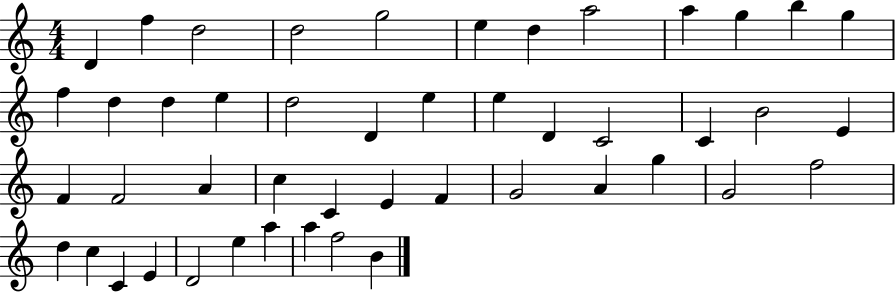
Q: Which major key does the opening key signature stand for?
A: C major